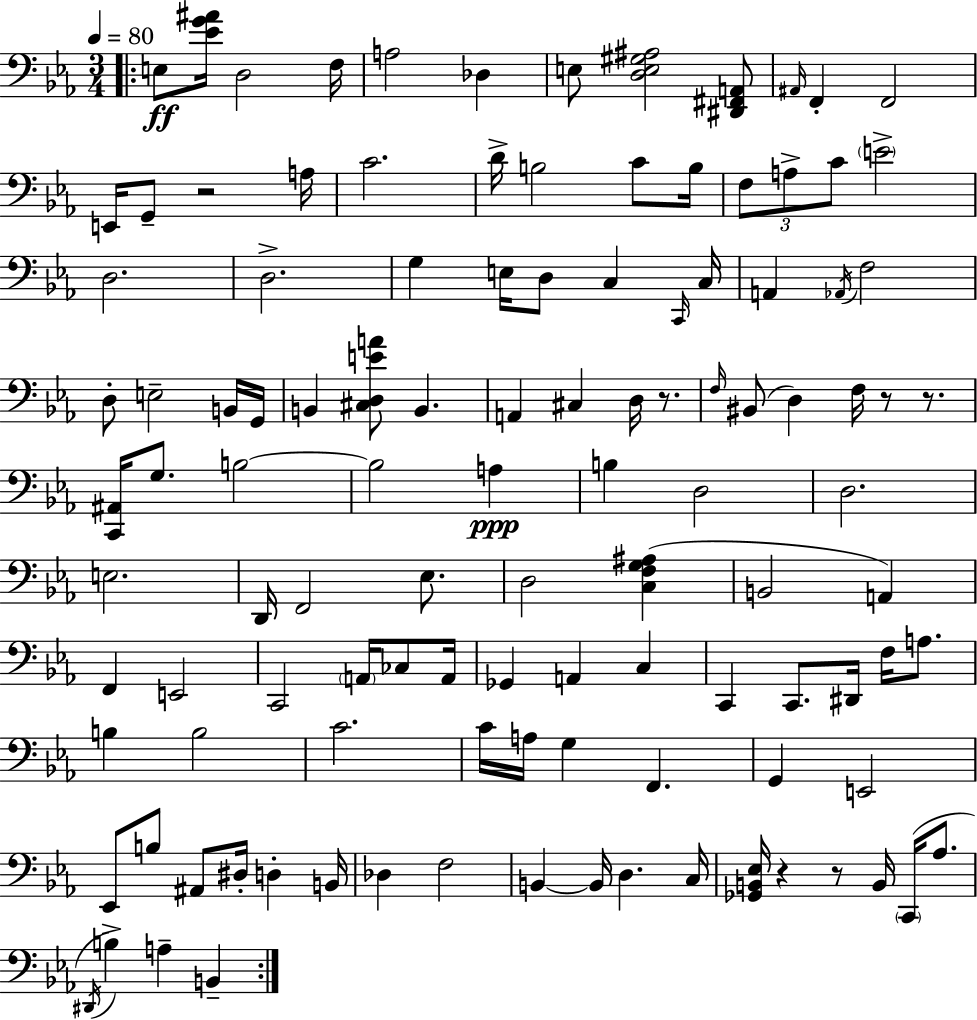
X:1
T:
M:3/4
L:1/8
Q:1/4=80
K:Cm clef=bass
|: !ff!=E, [_EG^A]/2 D,4 F,/2 | =A,4 _D,2 | =E, [D,=E,^G,^A,]4 [^D,,^F,,=A,,] | {^A,,/2} .F,,2 F,,4 |
=E,,/2 !tenuto!G,, z4 =A,/2 | C6 | !accent!D/2 =B,4 C =B,/2 | (3F, !accent!=A, C !accent!=E4 |
D,6 | !accent!D,6 | G,2 =E,/2 D, C,2 {C,,/2} C,/2 | =A,,2 {/_A,,/2} F,4 |
.D, !tenuto!=E,4 =B,,/2 G,,/2 | =B,,2 [^C,D,=E=A] =B,,3 | =A,,2 ^C,2 D,/2 z3/2 | {F,/2} (^B,, D,2) F,/2 z z3/2 |
[C,,^A,,]/2 G,3/2 =B,4- | =B,4 !ppp!=A,2 | =B,2 D,4 | D,6 |
=E,6 | D,,/2 F,,4 E,3/2 | D,4 ([C,F,G,^A,]2 | =B,,4 =A,,2) |
F,,2 =E,,4 | C,,4 =A,,/2 _C, =A,,/2 | _G,,2 =A,,2 C,2 | C,,2 C,,3/2 ^D,,/2 F,/2 =A,3/2 |
=B,2 =B,4 | C6 | C/2 =A,/2 G,2 F,,3 | G,,2 =E,,4 |
E,, =B, ^A,, .^D,/2 .=D,2 =B,,/2 | _D,2 F,4 | =B,,2- =B,,/2 D,3 C,/2 | [_G,,=B,,E,]/2 z2 z =B,,/2 (C,,/2 A,3/2 |
{/^D,,/2} !accent!=B,2) !tenuto!=A,2 !tenuto!=B,,2 :|